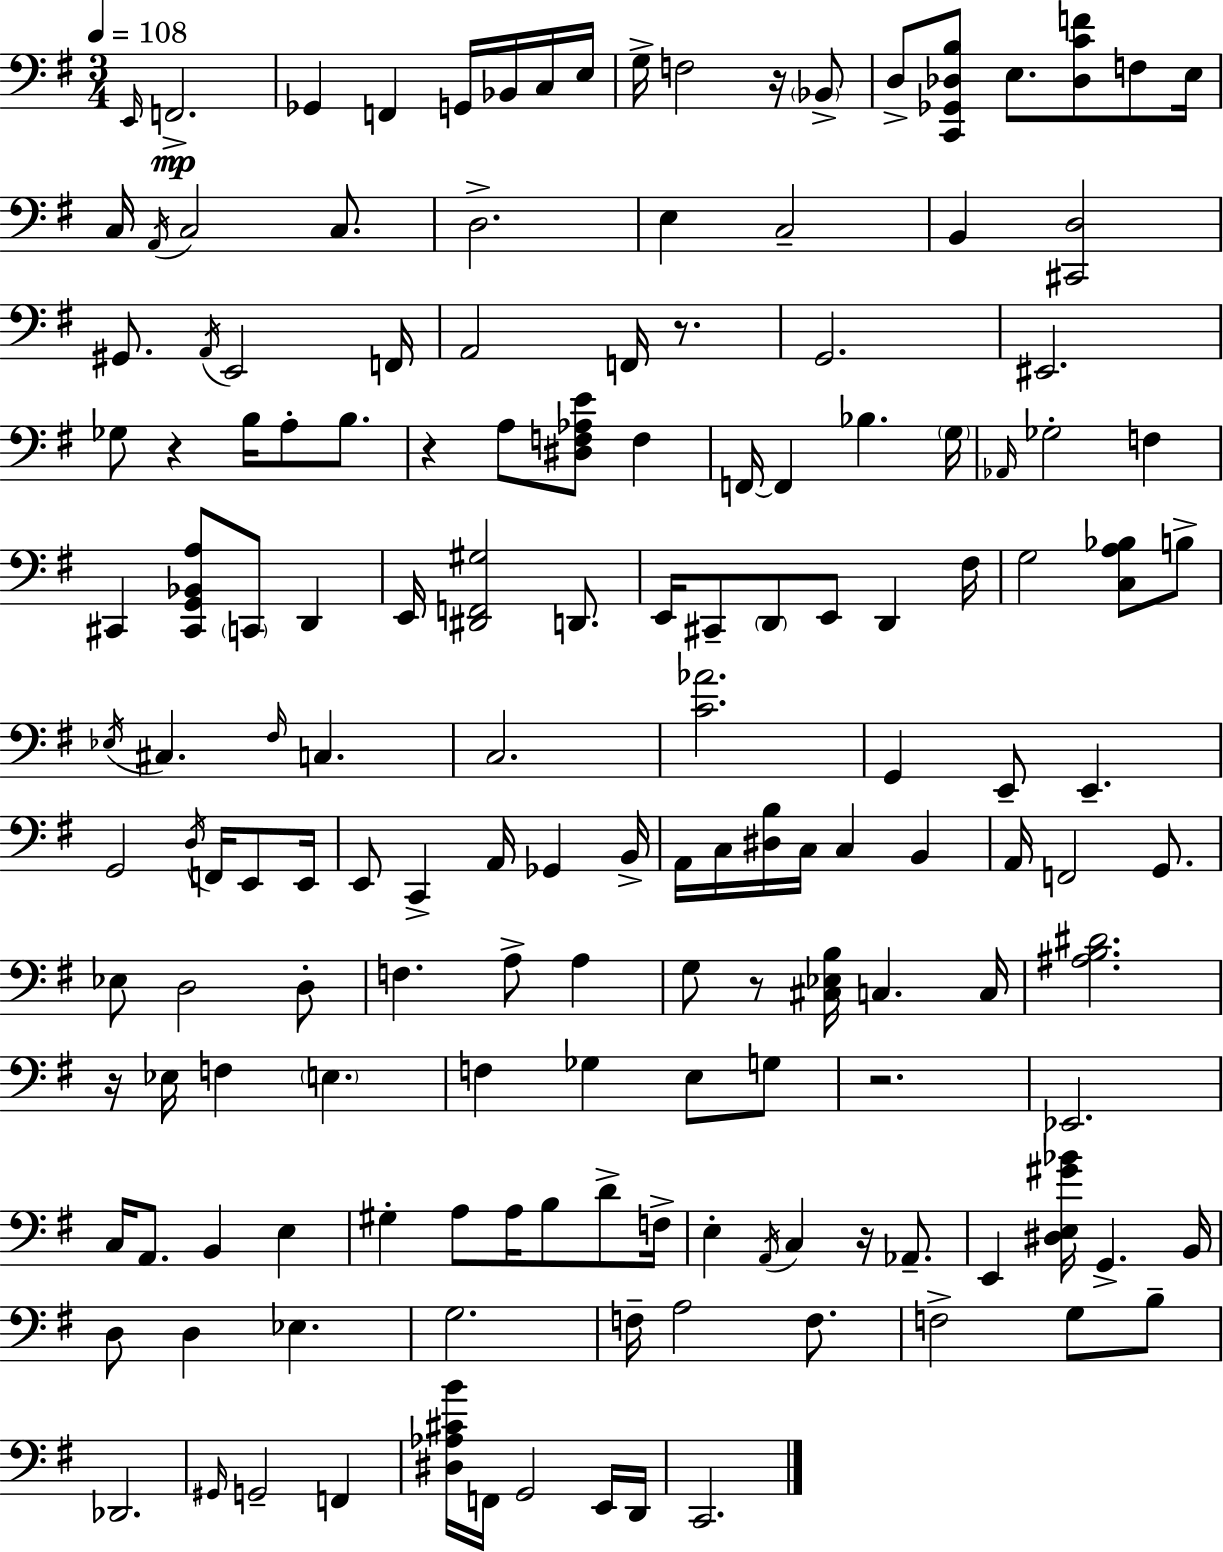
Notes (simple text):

{E2/s} F2/h. Gb2/q F2/q G2/s Bb2/s C3/s E3/s G3/s F3/h R/s Bb2/e D3/e [C2,Gb2,Db3,B3]/e E3/e. [Db3,C4,F4]/e F3/e E3/s C3/s {A2/s} C3/h C3/e. D3/h. E3/q C3/h B2/q [C#2,D3]/h G#2/e. {A2/s} E2/h F2/s A2/h F2/s R/e. G2/h. E#2/h. Gb3/e R/q B3/s A3/e B3/e. R/q A3/e [D#3,F3,Ab3,E4]/e F3/q F2/s F2/q Bb3/q. G3/s {Ab2/s} Gb3/h F3/q C#2/q [C#2,G2,Bb2,A3]/e C2/e D2/q E2/s [D#2,F2,G#3]/h D2/e. E2/s C#2/e D2/e E2/e D2/q F#3/s G3/h [C3,A3,Bb3]/e B3/e {Eb3/s} C#3/q. {F#3/s} C3/q. C3/h. [C4,Ab4]/h. G2/q E2/e E2/q. G2/h {D3/s} F2/s E2/e E2/s E2/e C2/q A2/s Gb2/q B2/s A2/s C3/s [D#3,B3]/s C3/s C3/q B2/q A2/s F2/h G2/e. Eb3/e D3/h D3/e F3/q. A3/e A3/q G3/e R/e [C#3,Eb3,B3]/s C3/q. C3/s [A#3,B3,D#4]/h. R/s Eb3/s F3/q E3/q. F3/q Gb3/q E3/e G3/e R/h. Eb2/h. C3/s A2/e. B2/q E3/q G#3/q A3/e A3/s B3/e D4/e F3/s E3/q {A2/s} C3/q R/s Ab2/e. E2/q [D#3,E3,G#4,Bb4]/s G2/q. B2/s D3/e D3/q Eb3/q. G3/h. F3/s A3/h F3/e. F3/h G3/e B3/e Db2/h. {G#2/s} G2/h F2/q [D#3,Ab3,C#4,B4]/s F2/s G2/h E2/s D2/s C2/h.